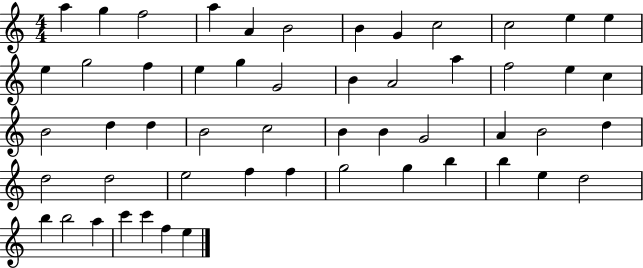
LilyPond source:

{
  \clef treble
  \numericTimeSignature
  \time 4/4
  \key c \major
  a''4 g''4 f''2 | a''4 a'4 b'2 | b'4 g'4 c''2 | c''2 e''4 e''4 | \break e''4 g''2 f''4 | e''4 g''4 g'2 | b'4 a'2 a''4 | f''2 e''4 c''4 | \break b'2 d''4 d''4 | b'2 c''2 | b'4 b'4 g'2 | a'4 b'2 d''4 | \break d''2 d''2 | e''2 f''4 f''4 | g''2 g''4 b''4 | b''4 e''4 d''2 | \break b''4 b''2 a''4 | c'''4 c'''4 f''4 e''4 | \bar "|."
}